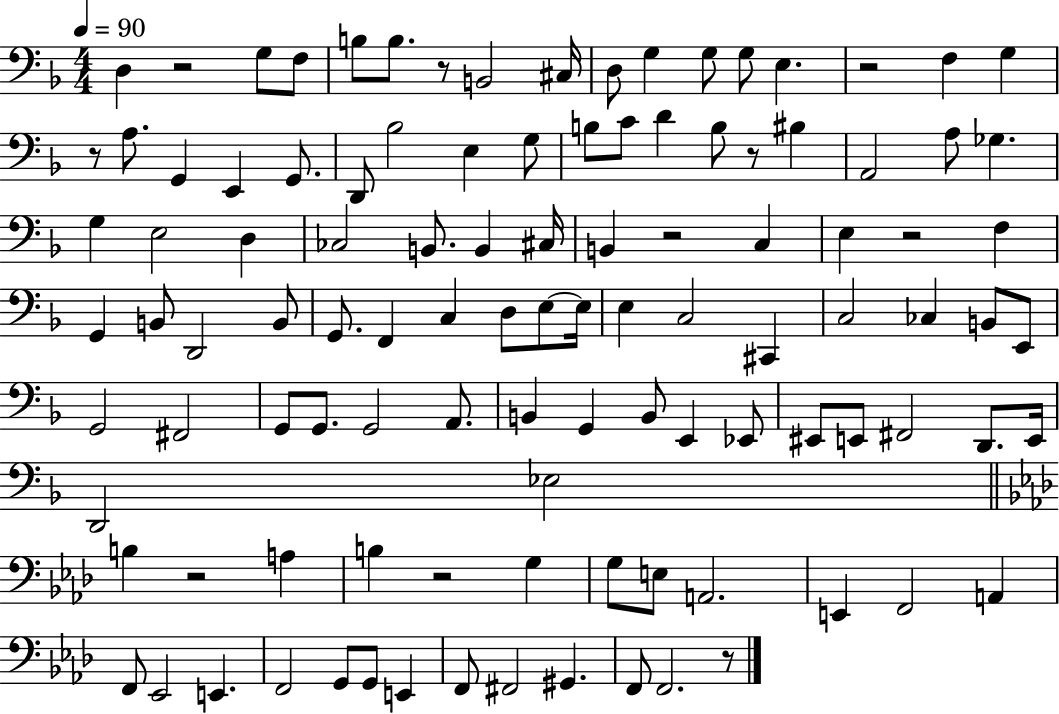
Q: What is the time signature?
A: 4/4